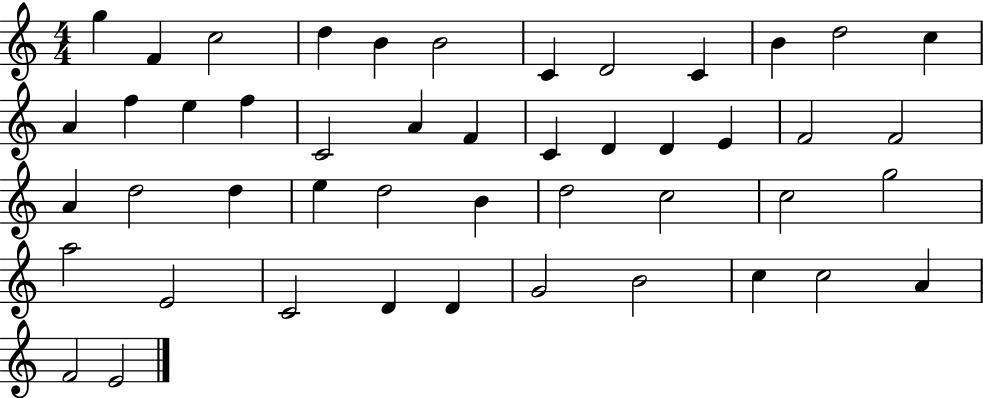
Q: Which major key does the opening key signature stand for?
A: C major